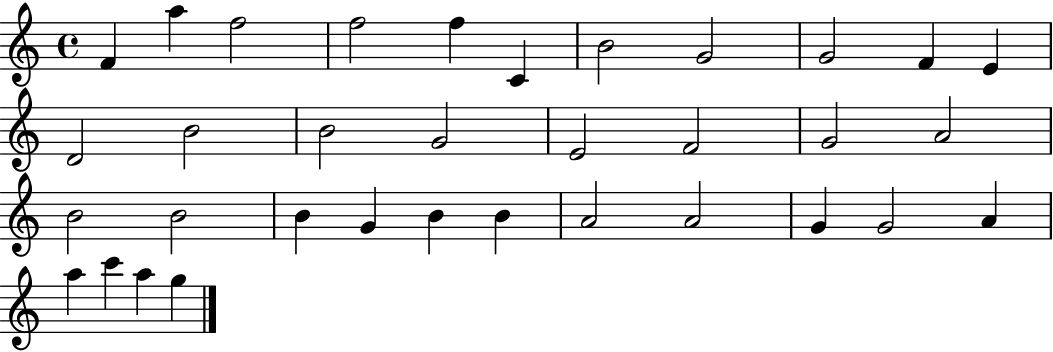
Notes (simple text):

F4/q A5/q F5/h F5/h F5/q C4/q B4/h G4/h G4/h F4/q E4/q D4/h B4/h B4/h G4/h E4/h F4/h G4/h A4/h B4/h B4/h B4/q G4/q B4/q B4/q A4/h A4/h G4/q G4/h A4/q A5/q C6/q A5/q G5/q